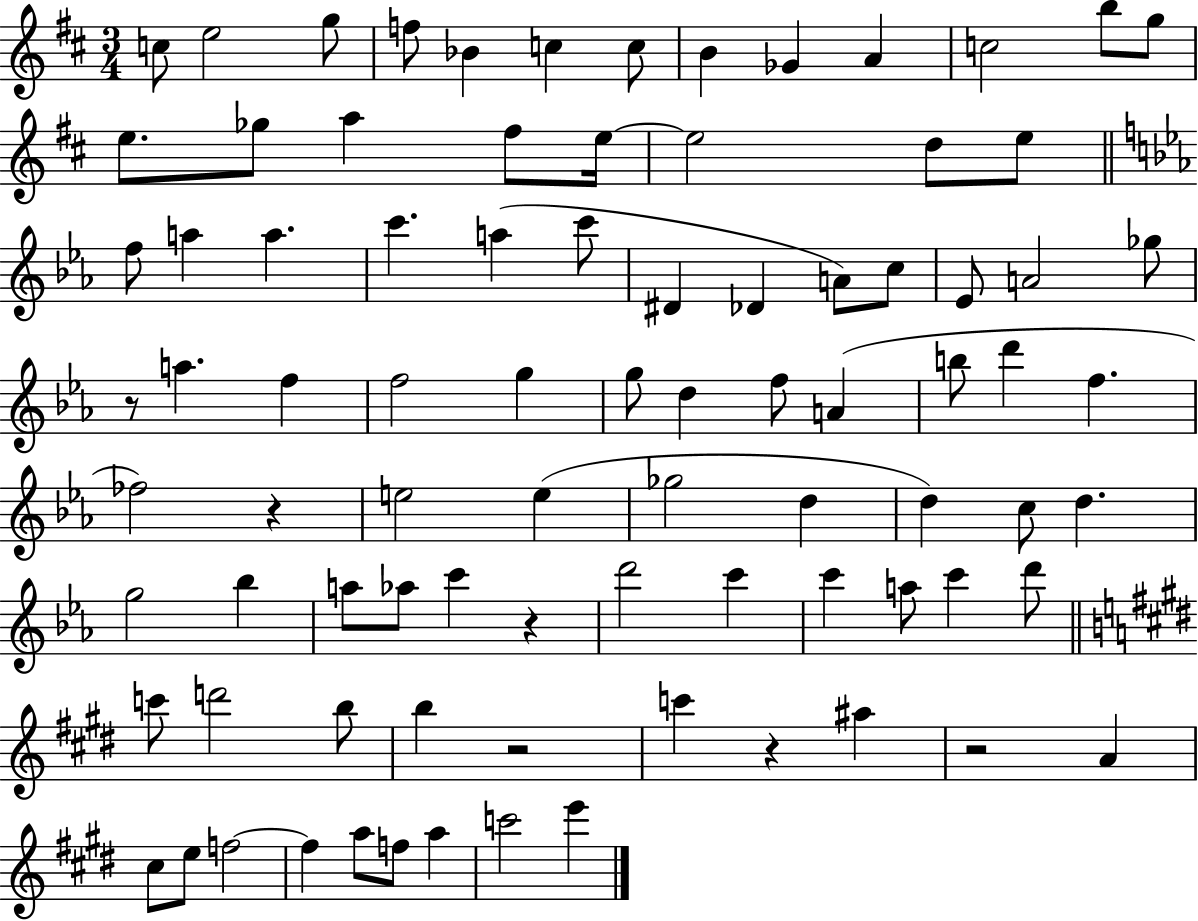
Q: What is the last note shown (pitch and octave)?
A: E6